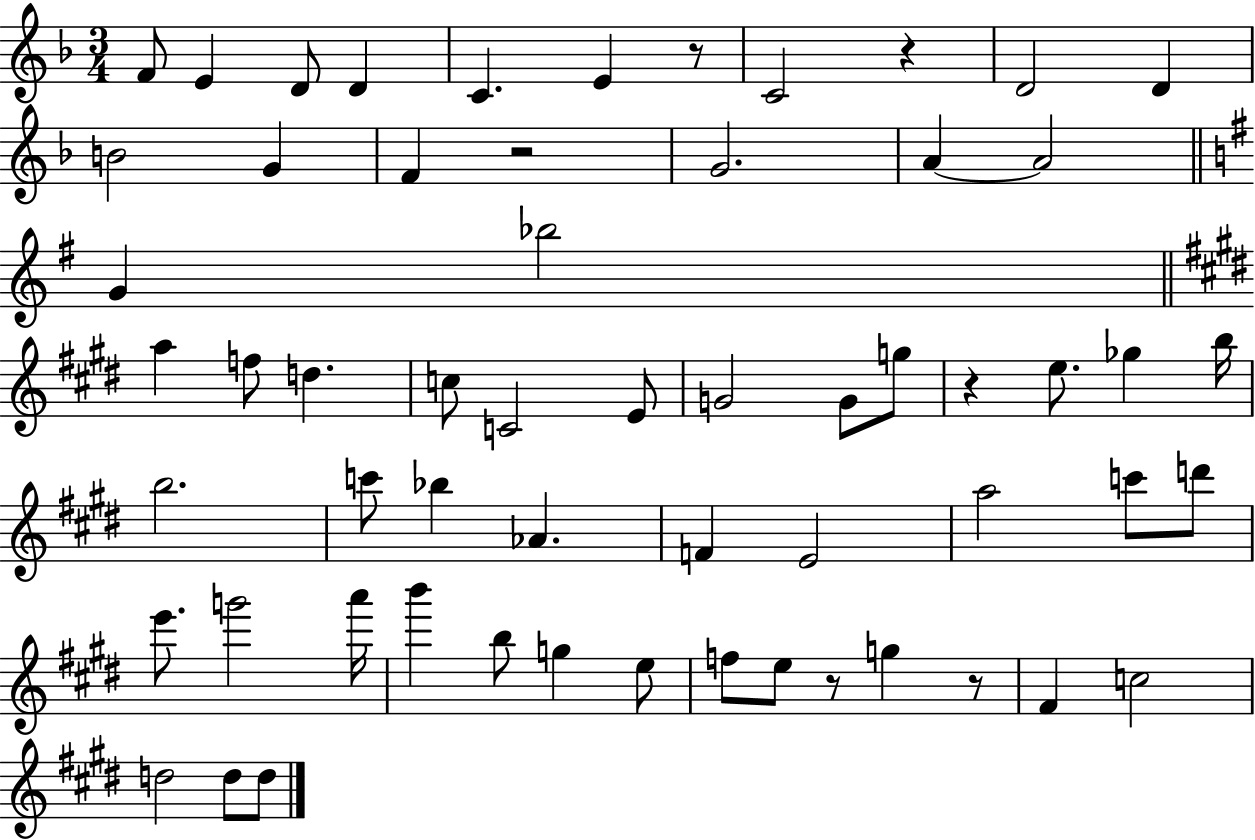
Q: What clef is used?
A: treble